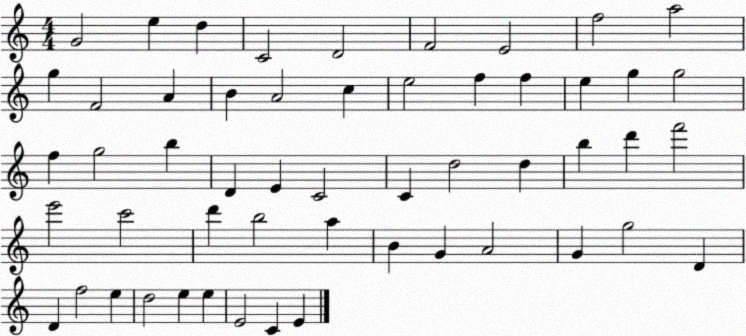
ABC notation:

X:1
T:
M:4/4
L:1/8
K:C
G4 e2 d2 | C4 D4 | F4 E4 | f4 a4 |
g2 F4 A2 | B2 A4 c2 | e4 f2 f2 | e2 g2 g4 |
f2 g4 b2 | D2 E2 C4 | C2 d4 d2 | b2 d'2 f'4 |
e'4 c'4 | d'2 b4 a2 | B2 G2 A4 | G2 g4 D2 |
D2 f4 e2 | d4 e2 e2 | E4 C2 E2 |]